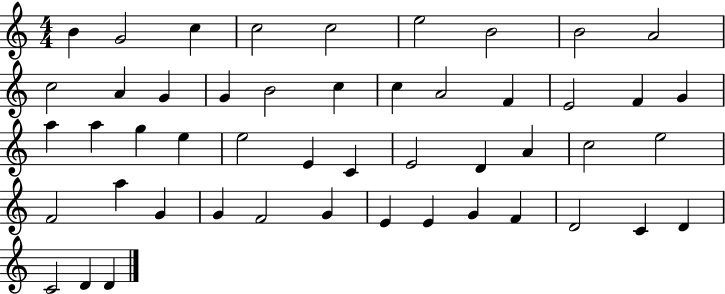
X:1
T:
M:4/4
L:1/8
K:C
B2 G4 c2 | c4 c4 | e4 B4 | B4 A4 |
c4 A2 G2 | G2 B4 c2 | c2 A4 F2 | E4 F2 G2 |
a2 a2 g2 e2 | e4 E2 C2 | E4 D2 A2 | c4 e4 |
F4 a2 G2 | G2 F4 G2 | E2 E2 G2 F2 | D4 C2 D2 |
C4 D2 D2 |]